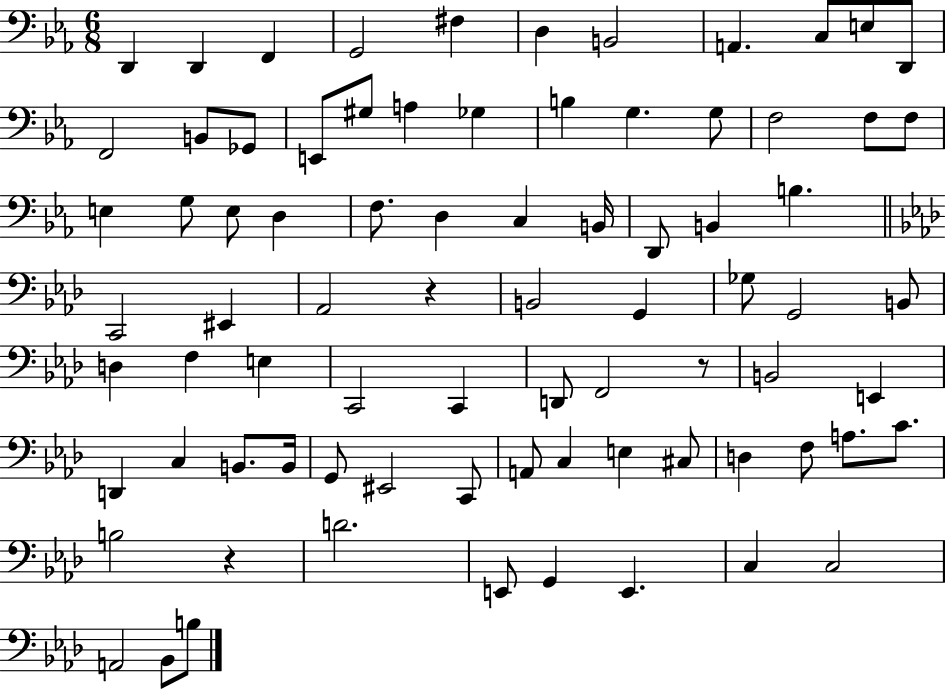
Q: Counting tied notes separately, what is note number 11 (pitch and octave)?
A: D2